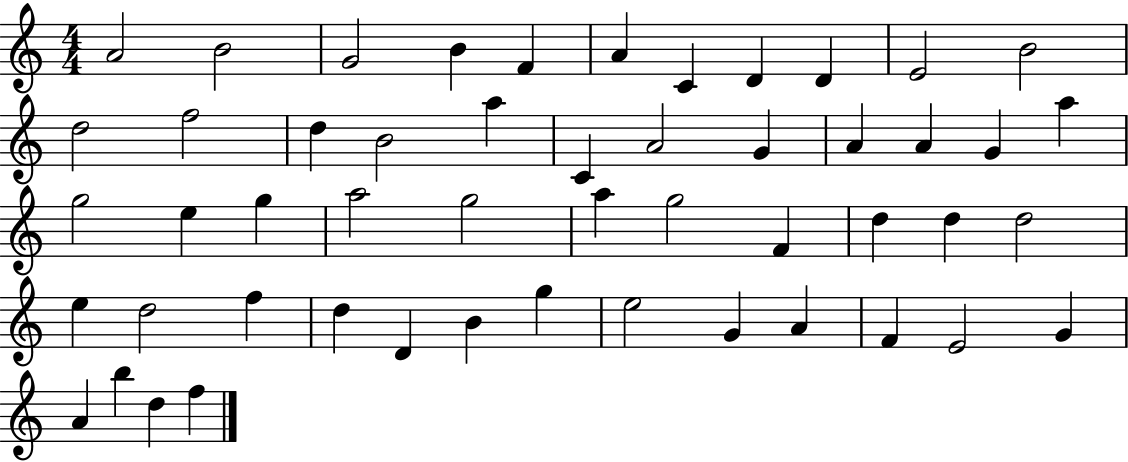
{
  \clef treble
  \numericTimeSignature
  \time 4/4
  \key c \major
  a'2 b'2 | g'2 b'4 f'4 | a'4 c'4 d'4 d'4 | e'2 b'2 | \break d''2 f''2 | d''4 b'2 a''4 | c'4 a'2 g'4 | a'4 a'4 g'4 a''4 | \break g''2 e''4 g''4 | a''2 g''2 | a''4 g''2 f'4 | d''4 d''4 d''2 | \break e''4 d''2 f''4 | d''4 d'4 b'4 g''4 | e''2 g'4 a'4 | f'4 e'2 g'4 | \break a'4 b''4 d''4 f''4 | \bar "|."
}